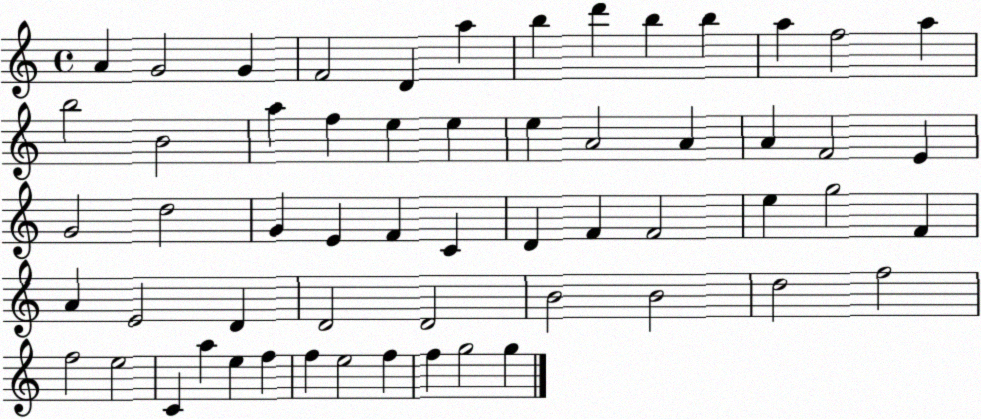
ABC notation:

X:1
T:
M:C
L:1/8
K:C
A2 G4 G2 | F4 D2 a2 | b2 d'2 b2 b2 | a2 f4 a2 |
b4 B4 | a2 f2 e2 e2 | e2 A4 A2 | A2 F4 E2 |
G4 d4 | G2 E2 F2 C2 | D2 F2 F4 | e2 g4 F2 |
A2 E4 D2 | D4 D4 | B4 B4 | d4 f4 |
f4 e4 | C2 a2 e2 f2 | f2 e4 f2 | f2 g4 g2 |]